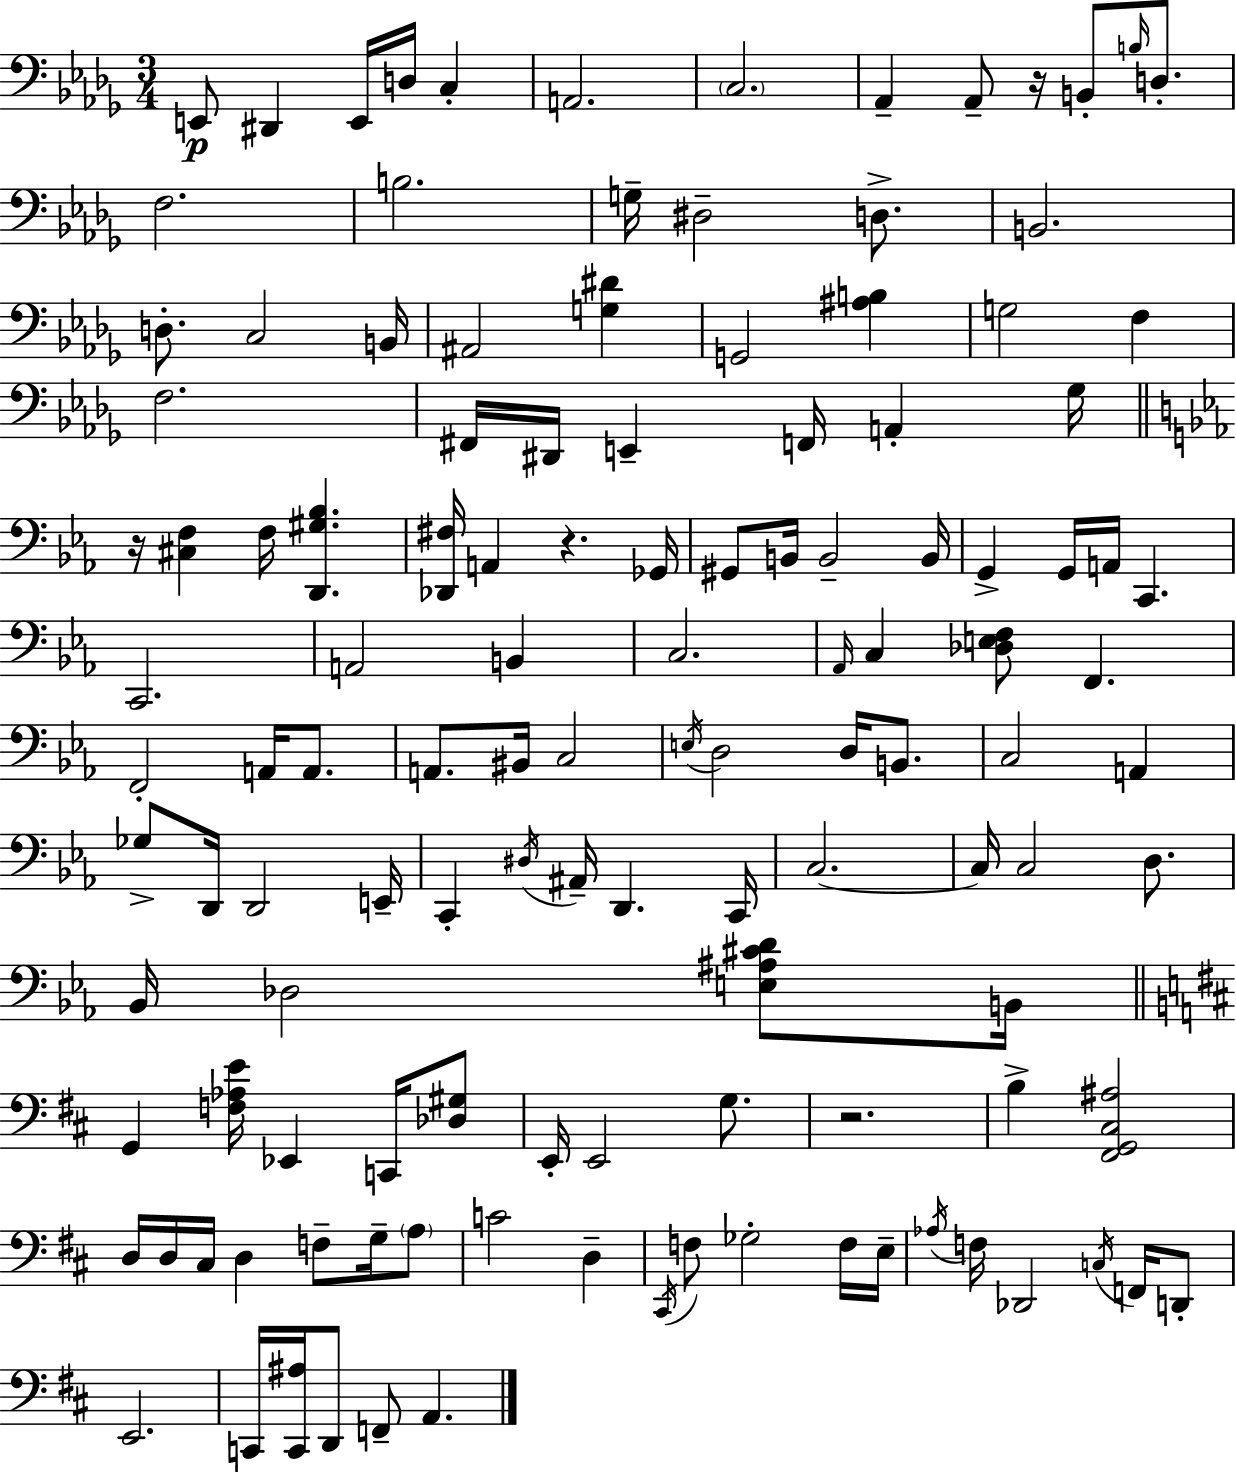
E2/e D#2/q E2/s D3/s C3/q A2/h. C3/h. Ab2/q Ab2/e R/s B2/e {B3/s} D3/e. F3/h. B3/h. G3/s D#3/h D3/e. B2/h. D3/e. C3/h B2/s A#2/h [G3,D#4]/q G2/h [A#3,B3]/q G3/h F3/q F3/h. F#2/s D#2/s E2/q F2/s A2/q Gb3/s R/s [C#3,F3]/q F3/s [D2,G#3,Bb3]/q. [Db2,F#3]/s A2/q R/q. Gb2/s G#2/e B2/s B2/h B2/s G2/q G2/s A2/s C2/q. C2/h. A2/h B2/q C3/h. {Ab2/s} C3/q [Db3,E3,F3]/e F2/q. F2/h A2/s A2/e. A2/e. B#2/s C3/h {E3/s} D3/h D3/s B2/e. C3/h A2/q Gb3/e D2/s D2/h E2/s C2/q {D#3/s} A#2/s D2/q. C2/s C3/h. C3/s C3/h D3/e. Bb2/s Db3/h [E3,A#3,C#4,D4]/e B2/s G2/q [F3,Ab3,E4]/s Eb2/q C2/s [Db3,G#3]/e E2/s E2/h G3/e. R/h. B3/q [F#2,G2,C#3,A#3]/h D3/s D3/s C#3/s D3/q F3/e G3/s A3/e C4/h D3/q {C#2/s} F3/e Gb3/h F3/s E3/s {Ab3/s} F3/s Db2/h {C3/s} F2/s D2/e E2/h. C2/s [C2,A#3]/s D2/e F2/e A2/q.